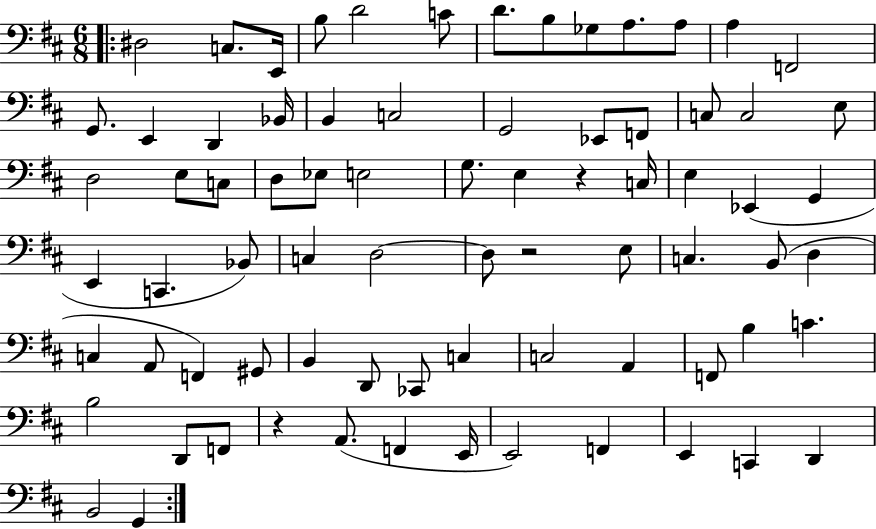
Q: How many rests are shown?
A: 3